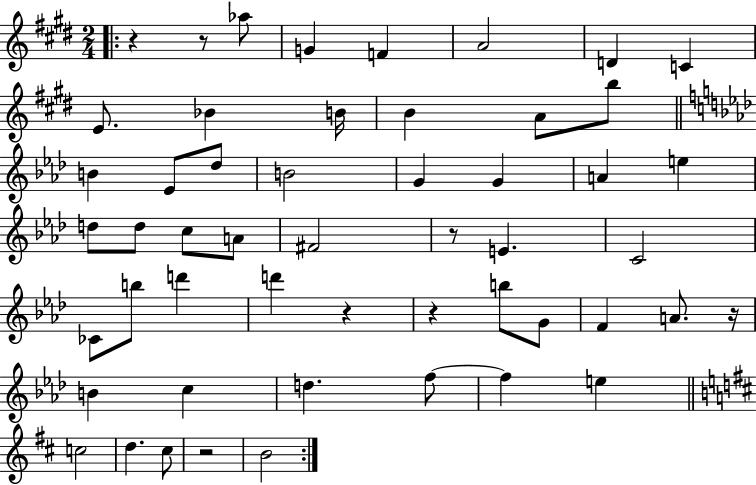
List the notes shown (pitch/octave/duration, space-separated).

R/q R/e Ab5/e G4/q F4/q A4/h D4/q C4/q E4/e. Bb4/q B4/s B4/q A4/e B5/e B4/q Eb4/e Db5/e B4/h G4/q G4/q A4/q E5/q D5/e D5/e C5/e A4/e F#4/h R/e E4/q. C4/h Cb4/e B5/e D6/q D6/q R/q R/q B5/e G4/e F4/q A4/e. R/s B4/q C5/q D5/q. F5/e F5/q E5/q C5/h D5/q. C#5/e R/h B4/h